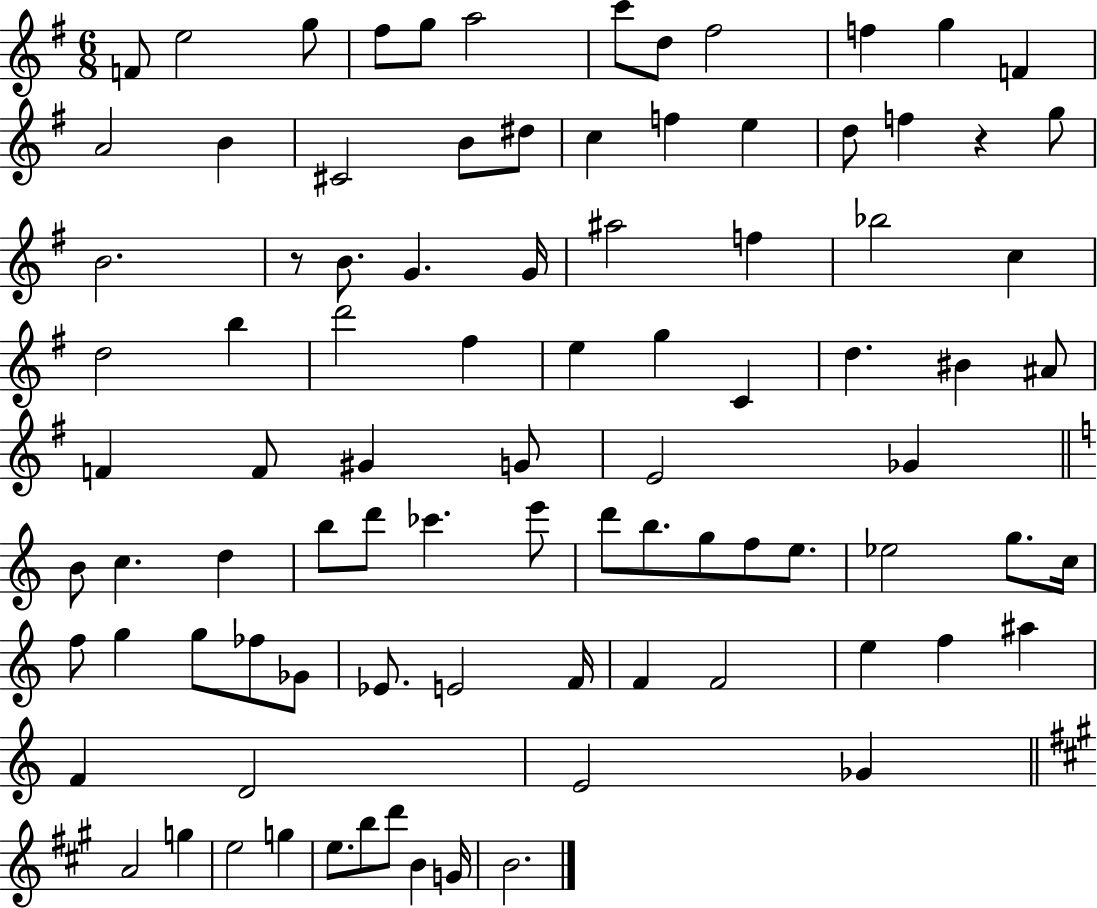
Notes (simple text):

F4/e E5/h G5/e F#5/e G5/e A5/h C6/e D5/e F#5/h F5/q G5/q F4/q A4/h B4/q C#4/h B4/e D#5/e C5/q F5/q E5/q D5/e F5/q R/q G5/e B4/h. R/e B4/e. G4/q. G4/s A#5/h F5/q Bb5/h C5/q D5/h B5/q D6/h F#5/q E5/q G5/q C4/q D5/q. B#4/q A#4/e F4/q F4/e G#4/q G4/e E4/h Gb4/q B4/e C5/q. D5/q B5/e D6/e Cb6/q. E6/e D6/e B5/e. G5/e F5/e E5/e. Eb5/h G5/e. C5/s F5/e G5/q G5/e Fb5/e Gb4/e Eb4/e. E4/h F4/s F4/q F4/h E5/q F5/q A#5/q F4/q D4/h E4/h Gb4/q A4/h G5/q E5/h G5/q E5/e. B5/e D6/e B4/q G4/s B4/h.